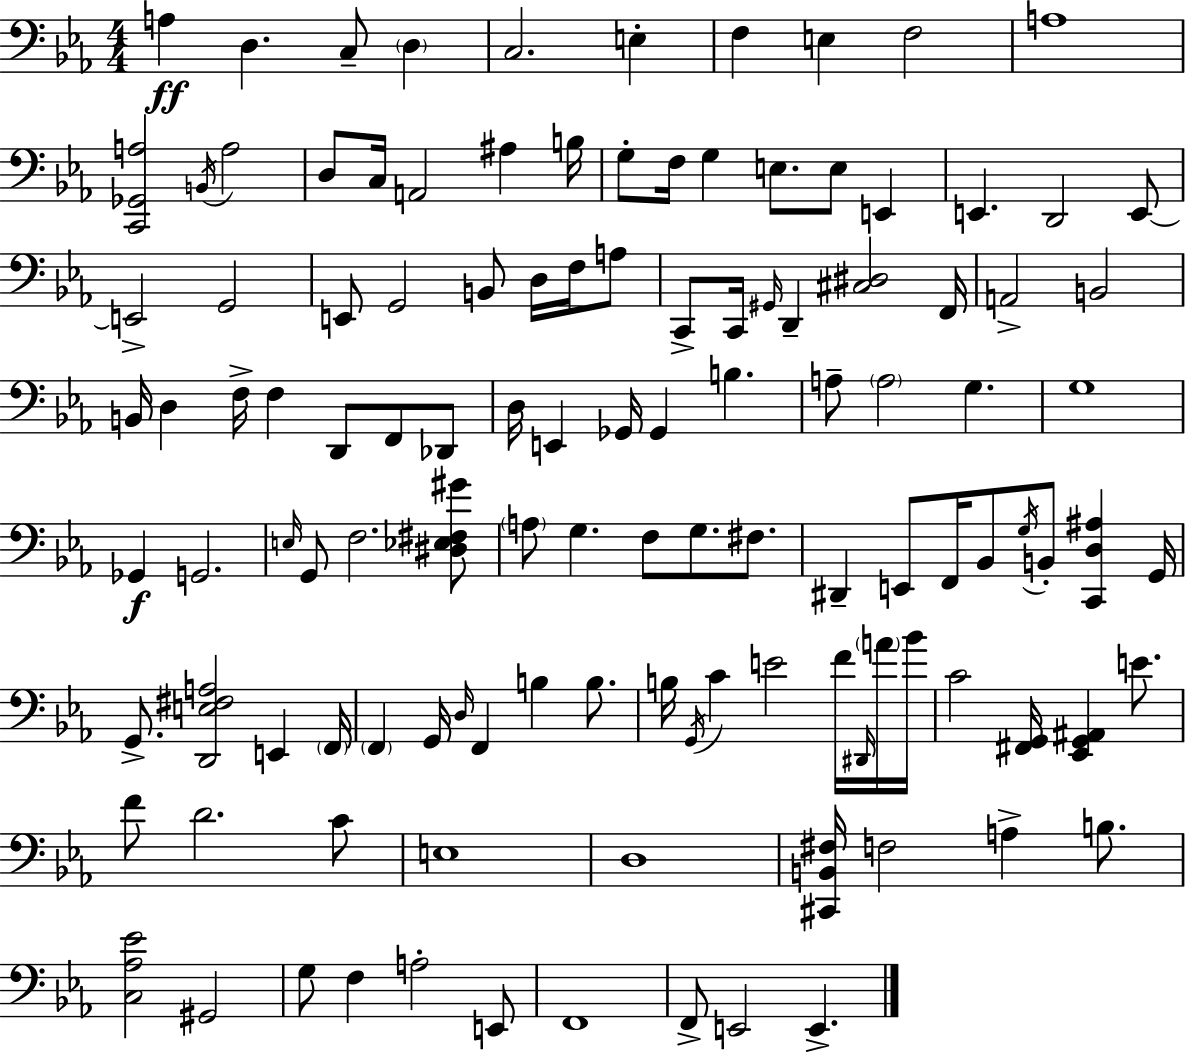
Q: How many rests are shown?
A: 0